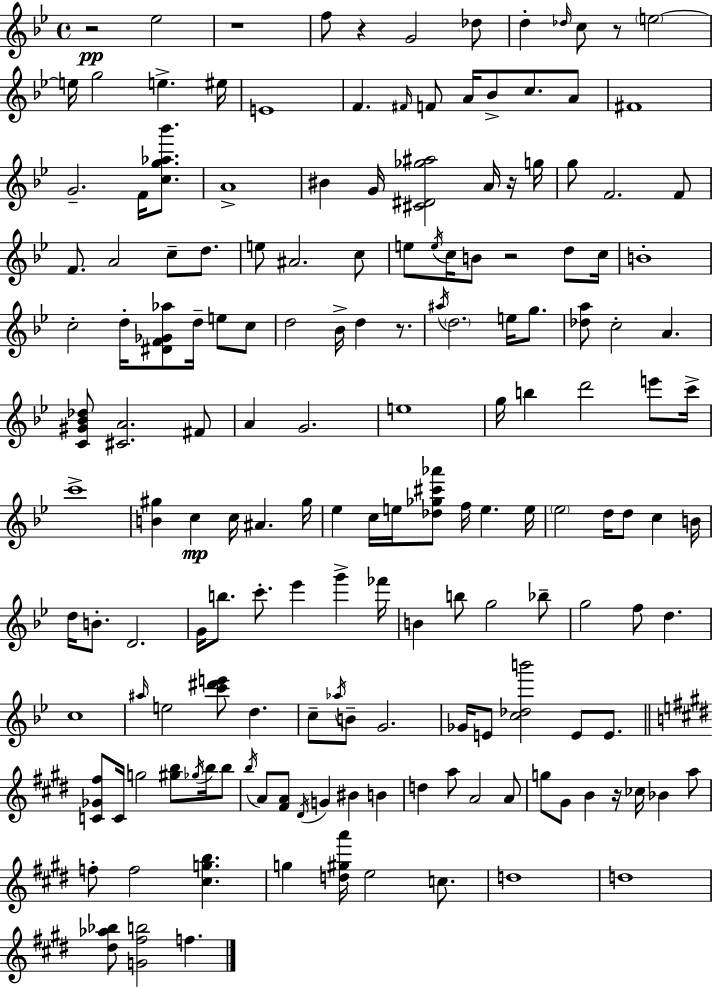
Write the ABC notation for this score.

X:1
T:
M:C
L:1/8
K:Bb
!pp!z4 e4 | z8 | f z2 G4 _d | .d2 {_d/2} c z =e4- |
=e/2 g4 !accent!=e3 ^e/2 | =E8 | F3 {^F/2} =F A/2 !accent!B c3/2 A | ^F8 |
!tenuto!G6 F/2 [cg_ab']3/2 | !accent!A8 | ^B2 G/2 [^C^D_g^a]4 =A/2 z/2 =g/2 | g F6 F |
F3/2 A4 !tenuto!c d3/2 | =e ^A6 c | =e {/=e/2} c/2 =B z4 d c/2 | .=B8 |
.c4 .d/2 [^DF_G_a] !tenuto!=d/2 =e c | d4 !accent!B/2 d2 z3/2 | {/^a/2} d6 =e/2 g3/2 | [_da] .c4 A3 |
[C^GB_d] [^CA]6 ^F | A2 G6 | =e8 | g/2 =b2 d'4 =e' !accent!c'/2 |
!accent!c'8 | [=B^g]2 !mp!c2 c/2 ^A3 ^g/2 | e2 c/2 =e/2 [_d_g^c'_a'] f/2 =e3 =e/2 | e4 d/2 d c2 =B/2 |
d/2 .=B3/2 D6 | G/2 =b3/2 .c'3/2 e'2 !accent!g'2 _f'/2 | =B2 =b g4 !tenuto!_b | g4 f d3 |
c8 | {^a/2} =e4 [c'^d'=e'] =d3 | !tenuto!c {/_a/2} !tenuto!=B G6 | _G/2 =E [c_d=b']4 =E =E3/2 ||
K:E
[=C_Gf] =C/2 =g4 [^gb] {/_g/2} b/2 b | {/b/2} A [FA] {/D/2} =G2 ^B2 =B2 | =d2 a A4 A | =g ^G B2 z/2 _c/2 _B2 a |
.=f =f4 [c=gb]3 | =g2 [=d^ga']/2 e4 =c3/2 | =d8 | =d8 |
[d_a_b] [=Gf=b]4 =f3 |]